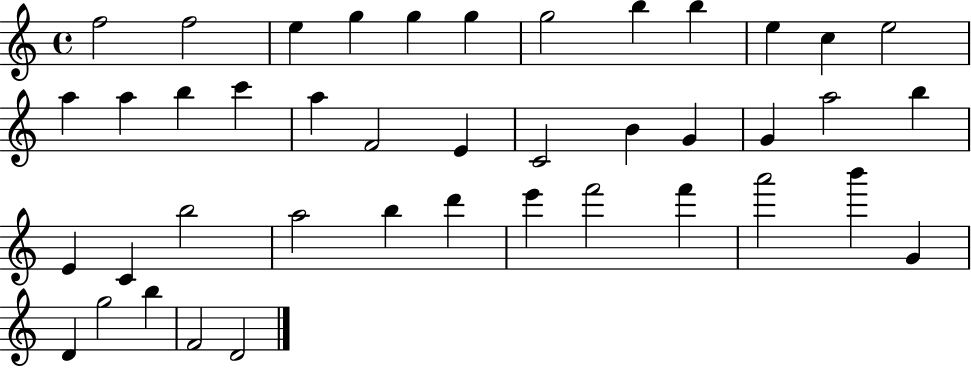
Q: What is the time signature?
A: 4/4